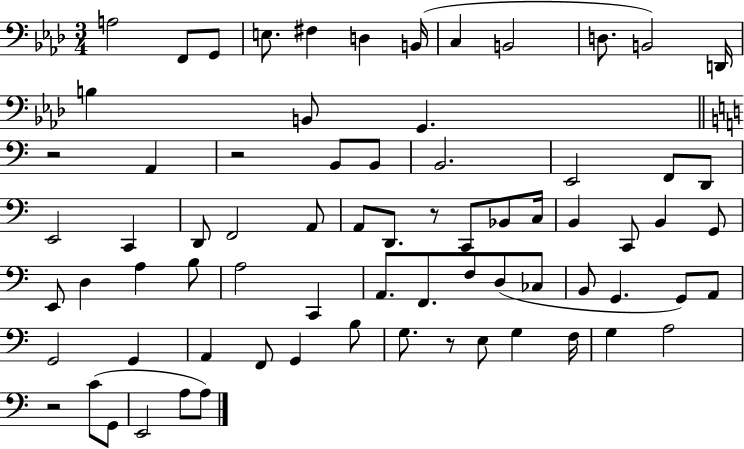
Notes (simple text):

A3/h F2/e G2/e E3/e. F#3/q D3/q B2/s C3/q B2/h D3/e. B2/h D2/s B3/q B2/e G2/q. R/h A2/q R/h B2/e B2/e B2/h. E2/h F2/e D2/e E2/h C2/q D2/e F2/h A2/e A2/e D2/e. R/e C2/e Bb2/e C3/s B2/q C2/e B2/q G2/e E2/e D3/q A3/q B3/e A3/h C2/q A2/e. F2/e. F3/e D3/e Cb3/e B2/e G2/q. G2/e A2/e G2/h G2/q A2/q F2/e G2/q B3/e G3/e. R/e E3/e G3/q F3/s G3/q A3/h R/h C4/e G2/e E2/h A3/e A3/e